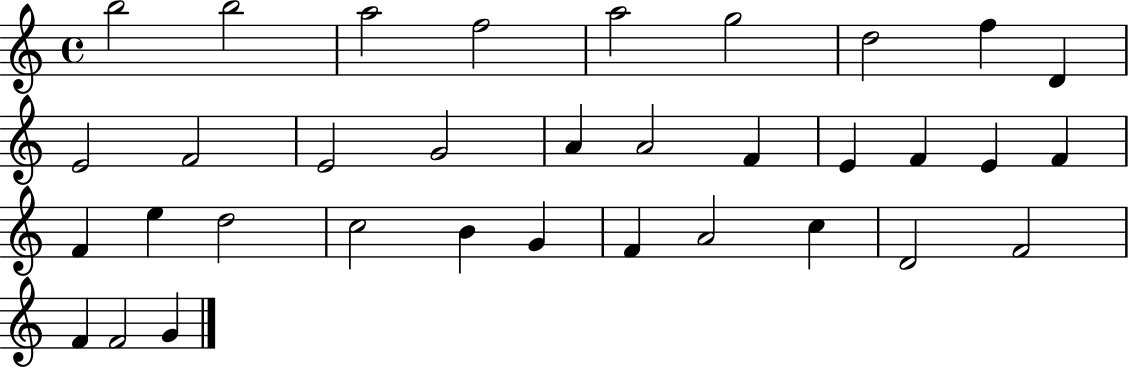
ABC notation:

X:1
T:
M:C
L:1/8
K:C
b4 b4 | a4 f4 | a4 g4 | d4 f2 D2 |
E4 F4 | E4 G4 | A2 A4 F2 | E2 F2 E2 F2 |
F2 e2 d4 | c4 B2 G2 | F2 A4 c2 | D4 F4 |
F2 F4 G2 |]